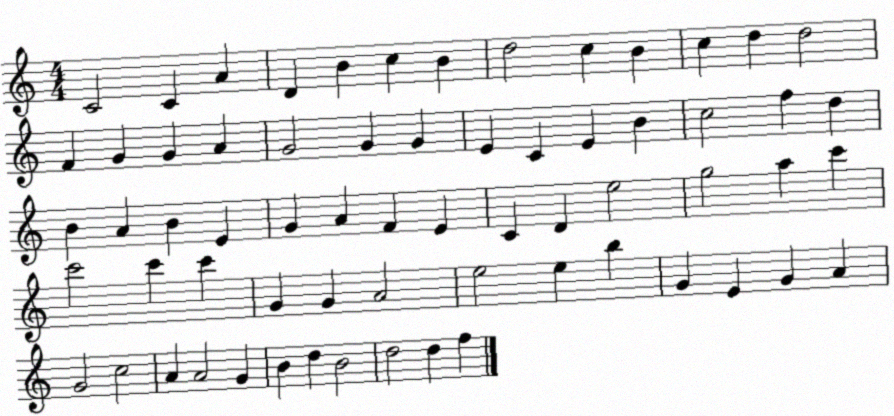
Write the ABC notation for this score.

X:1
T:
M:4/4
L:1/8
K:C
C4 C2 A2 | D2 B2 c2 B2 | d4 c2 B2 | c2 d2 d4 |
F2 G2 G2 A2 | G4 G2 G2 | E2 C2 E2 B2 | c4 f2 d2 |
B2 A2 B2 E2 | G2 A2 F2 E2 | C2 D2 e4 | g4 a2 c'2 |
c'4 c'2 c'2 | G2 G2 A4 | e4 e2 b2 | G2 E2 G2 A2 |
G4 c4 | A2 A4 G2 | B2 d2 B4 | d4 d2 f2 |]